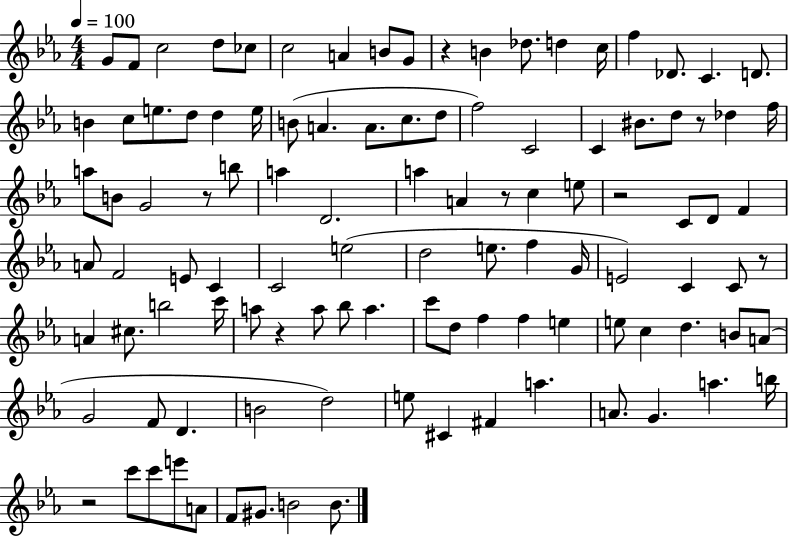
X:1
T:
M:4/4
L:1/8
Q:1/4=100
K:Eb
G F c4 d _c | c4 =A2 =B G | z2 =B2 _d3/2 =d2 c/2 | f2 _D3/2 C3 =D3/2 |
=B2 c =e3/2 d d2 =e/2 | (=B =A3 =A3/2 c3/2 d | f4) C4 | C2 ^B3/2 d z _d2 f/2 |
=a =B G4 z =b | =a2 D6 | =a2 =A2 z c2 =e | z4 C D F2 |
=A F4 =E C2 | C4 (=e4 | d4 =e3/2 f2 G/2 | =E4) C2 C z |
=A2 ^c3/2 =b4 =c'/2 | =a z2 =a b =a3 | c' d f2 f2 =e2 | =e c2 d3 =B (=A |
G4 F D3 | =B4 d4) | =e ^C2 ^F2 =a3 | =A3/2 G3 =a3 =b/2 |
z4 c' c' =e' =A | F ^G3/2 =B4 =B3/2 |]